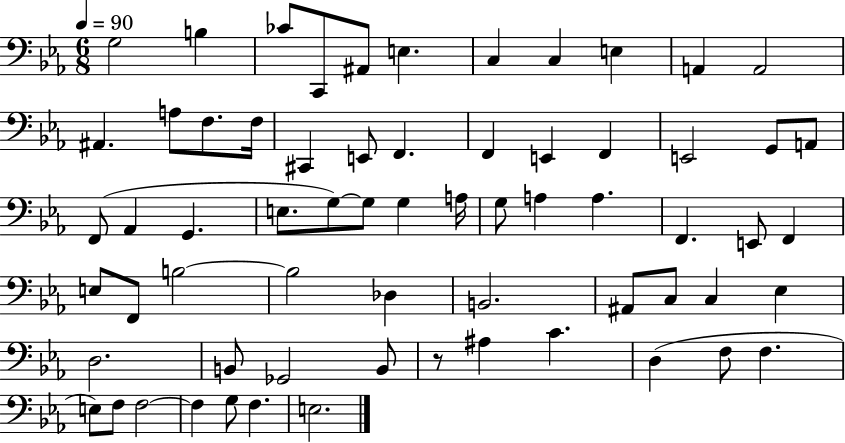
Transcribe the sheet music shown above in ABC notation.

X:1
T:
M:6/8
L:1/8
Q:1/4=90
K:Eb clef=bass
G,4 =B,2 | _C =C,, ^A,, =E,3 | C,2 C,2 =E,2 | =A,,2 =A,,4 |
^A,,3 =A, F,3/2 F,/2 | ^C,,2 =E,, F,,3 | F,,2 =E,,2 F,,2 | =E,,4 G,, =A,, |
(F,, A,,2 G,,3 | =E,3/2 G,-) G, G,2 =A,/2 | G, =A,2 =A,3 | F,,3 =E,, F,,2 |
=E, F,, =B,4- | =B,4 _D,2 | =B,,6 | ^A,, C, C,2 E,2 |
D,6 | =B,, _G,,4 =B,, | z ^A,2 C3 | (D,2 F, F,3 |
=E,) F, F,4- | F,2 G, F,3 | =E,6 |]